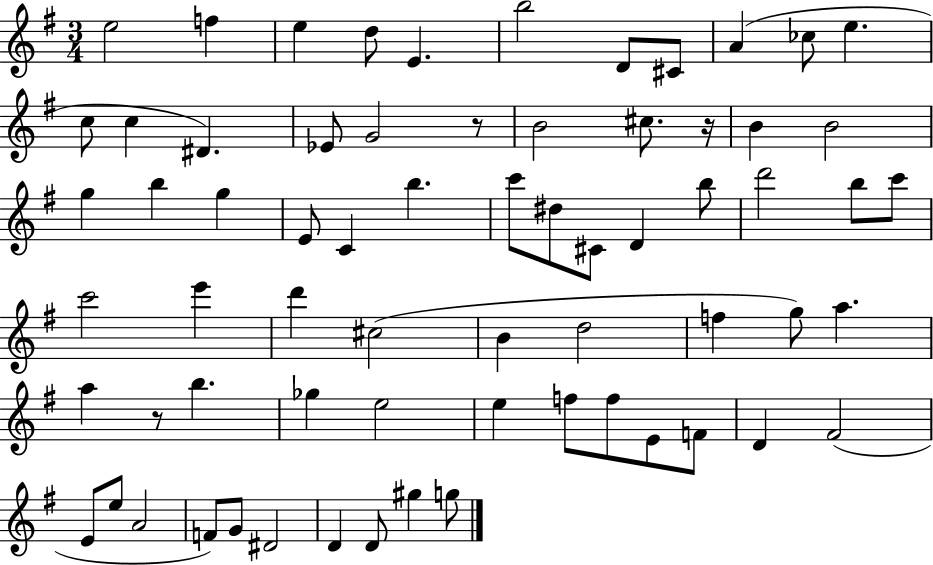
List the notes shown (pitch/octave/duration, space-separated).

E5/h F5/q E5/q D5/e E4/q. B5/h D4/e C#4/e A4/q Cb5/e E5/q. C5/e C5/q D#4/q. Eb4/e G4/h R/e B4/h C#5/e. R/s B4/q B4/h G5/q B5/q G5/q E4/e C4/q B5/q. C6/e D#5/e C#4/e D4/q B5/e D6/h B5/e C6/e C6/h E6/q D6/q C#5/h B4/q D5/h F5/q G5/e A5/q. A5/q R/e B5/q. Gb5/q E5/h E5/q F5/e F5/e E4/e F4/e D4/q F#4/h E4/e E5/e A4/h F4/e G4/e D#4/h D4/q D4/e G#5/q G5/e